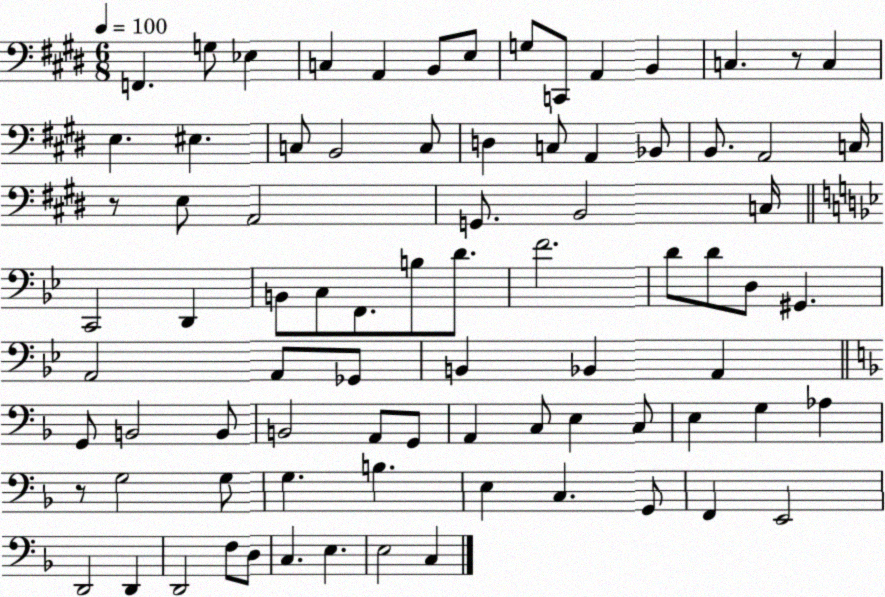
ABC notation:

X:1
T:
M:6/8
L:1/8
Q:1/4=100
K:E clef=bass
=F,,3 =G, _E,2 | =C,2 A,,2 B,, E, | =G, =C,, A,,2 B,,2 | =C,3 z =C,2 |
E,3 ^E,3 | =C, B,,4 =C, | =D,2 =C, A,,2 _B,, | B,,3/2 A,,4 =C,/2 |
z E, A,,4 | =G,,3/2 B,,4 =C,/2 ||
K:Gm clef=bass
C,,4 D,,2 | =B,, C, F,,3/2 =B, D3/2 | F6 | D D D, ^G,,3 |
A,,4 A,, _G,, | =B,,2 _B,,2 A,,2 ||
K:F clef=bass
G,, =B,,4 =B,, | =B,,4 A,, G,, | A,,2 C, E,2 C, | E,2 G,2 _A,2 |
z G,4 G, | G,3 =B,3 | E,2 C,3 G,, | F,,2 E,,4 |
D,,4 D,,2 | D,,4 F, D, | C,3 E,3 | E,4 C,2 |]